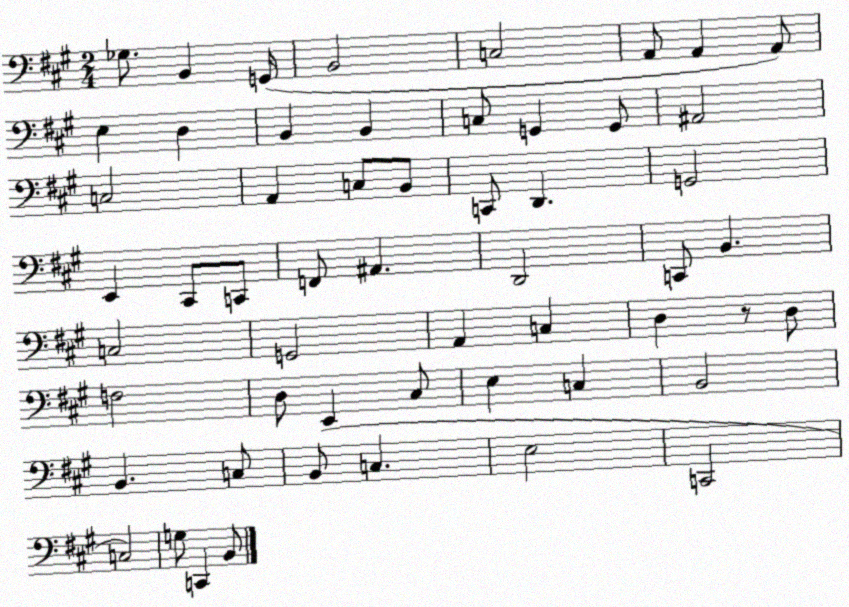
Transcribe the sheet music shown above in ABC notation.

X:1
T:
M:2/4
L:1/8
K:A clef=bass
_G,3/2 B,,2 (=G,,/2 | B,,4 | =C,4 | A,, A,,2 A,,) |
E,2 D,2 | B,,2 B,,2 | =C, =G,,2 =G,, | ^A,,4 |
=C,4 | A,,2 =C, B,, | =C,, D,,3 | =G,,4 |
E,,2 C,, =C,, | =F,, ^A,,3 | D,,4 | =C,, B,,3 |
=C,4 | =G,,4 | A,,2 =C,2 | D,2 z D, |
=F,4 | D, E,,2 C, | E,2 =C,2 | B,,4 |
B,,3 =C, | (B,, =C,3 | E,4 | =C,,4 |
=C,4) | =G, =C,,2 B,, |]